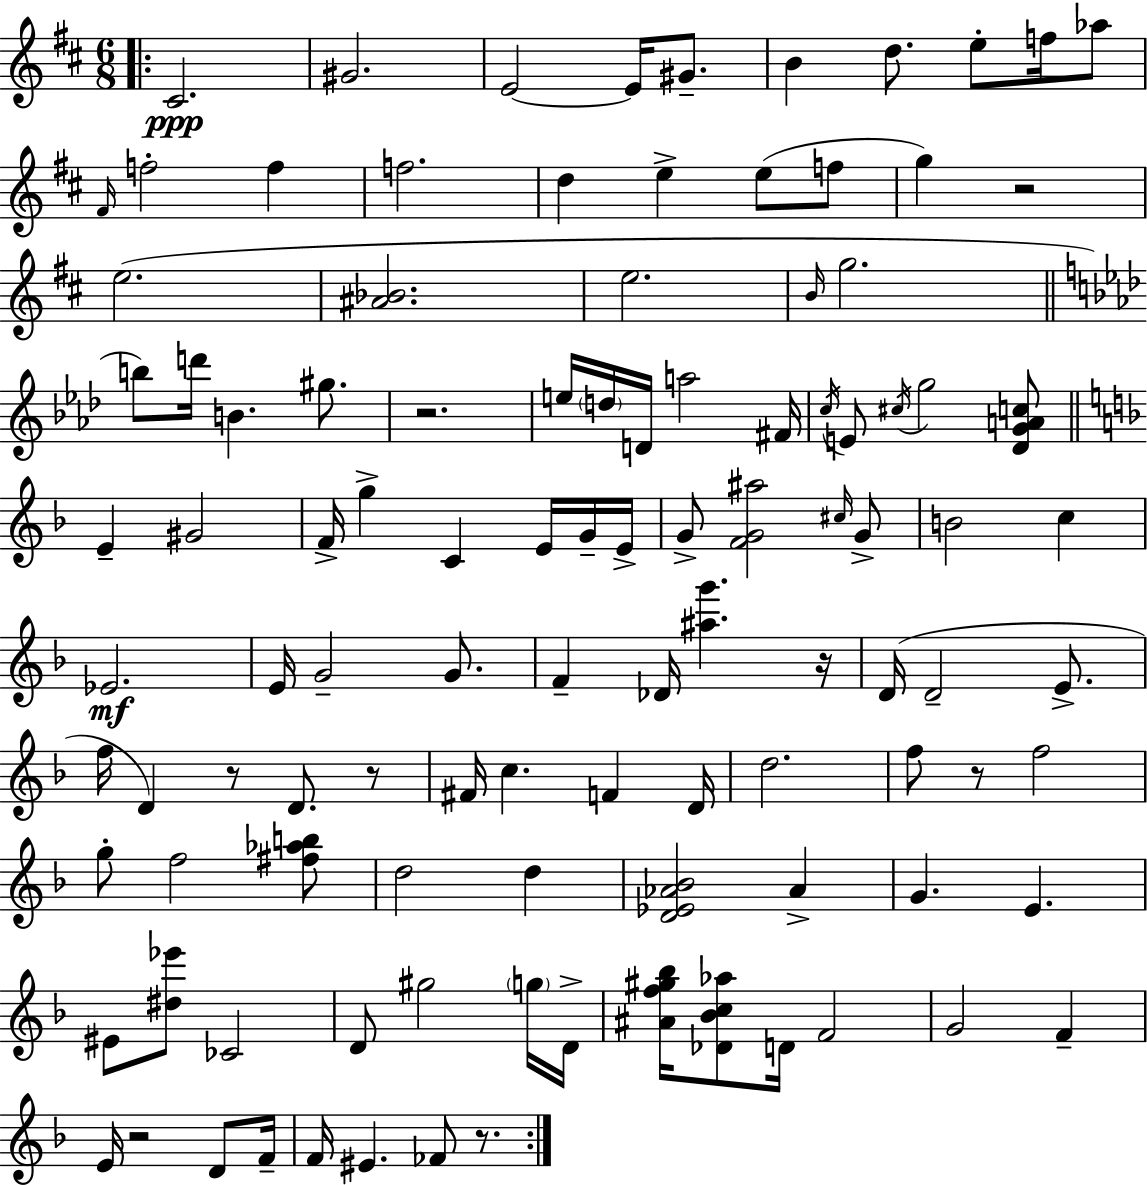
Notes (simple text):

C#4/h. G#4/h. E4/h E4/s G#4/e. B4/q D5/e. E5/e F5/s Ab5/e {F#4/s} F5/h F5/q F5/h. D5/q E5/q E5/e F5/e G5/q R/h E5/h. [A#4,Bb4]/h. E5/h. {B4/s} G5/h. B5/e D6/s B4/q. G#5/e. R/h. E5/s D5/s D4/s A5/h F#4/s {C5/s} E4/e {C#5/s} G5/h [Db4,G4,A4,C5]/e E4/q G#4/h F4/s G5/q C4/q E4/s G4/s E4/s G4/e [F4,G4,A#5]/h {C#5/s} G4/e B4/h C5/q Eb4/h. E4/s G4/h G4/e. F4/q Db4/s [A#5,G6]/q. R/s D4/s D4/h E4/e. F5/s D4/q R/e D4/e. R/e F#4/s C5/q. F4/q D4/s D5/h. F5/e R/e F5/h G5/e F5/h [F#5,Ab5,B5]/e D5/h D5/q [D4,Eb4,Ab4,Bb4]/h Ab4/q G4/q. E4/q. E#4/e [D#5,Eb6]/e Cb4/h D4/e G#5/h G5/s D4/s [A#4,F5,G#5,Bb5]/s [Db4,Bb4,C5,Ab5]/e D4/s F4/h G4/h F4/q E4/s R/h D4/e F4/s F4/s E#4/q. Fb4/e R/e.